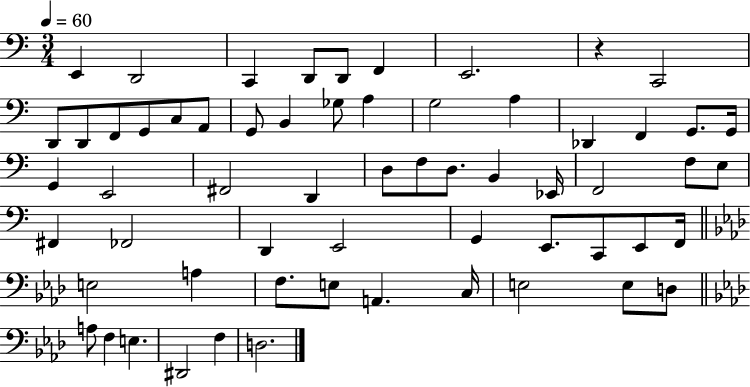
{
  \clef bass
  \numericTimeSignature
  \time 3/4
  \key c \major
  \tempo 4 = 60
  e,4 d,2 | c,4 d,8 d,8 f,4 | e,2. | r4 c,2 | \break d,8 d,8 f,8 g,8 c8 a,8 | g,8 b,4 ges8 a4 | g2 a4 | des,4 f,4 g,8. g,16 | \break g,4 e,2 | fis,2 d,4 | d8 f8 d8. b,4 ees,16 | f,2 f8 e8 | \break fis,4 fes,2 | d,4 e,2 | g,4 e,8. c,8 e,8 f,16 | \bar "||" \break \key aes \major e2 a4 | f8. e8 a,4. c16 | e2 e8 d8 | \bar "||" \break \key aes \major a8 f4 e4. | dis,2 f4 | d2. | \bar "|."
}